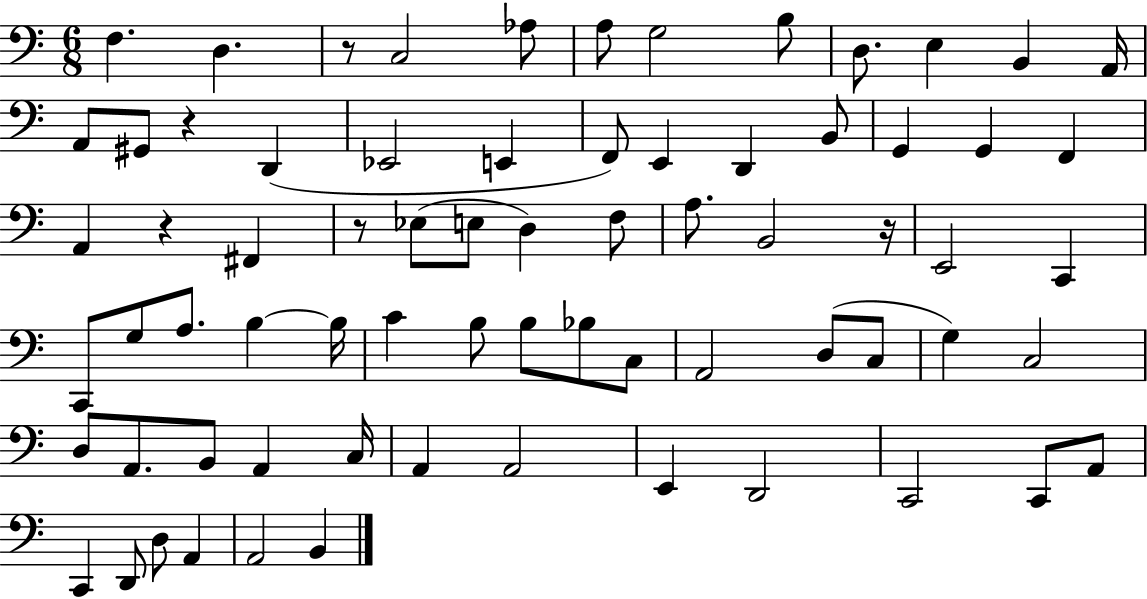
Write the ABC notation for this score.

X:1
T:
M:6/8
L:1/8
K:C clef=bass
F,3 D,3 | z C,4 _A, | A, G,4 B, | D,3/2 E,2 B,,2 A,,/2 |
A,, ^G,, z2 (D,,2 | _E,,4 =E,,2 | F,,) E,,2 D,,2 B,, | G,,2 G,,2 F,,2 |
A,,2 z2 ^F,,2 | z (_E, =E, D,2) F, | A,3/2 B,,4 z/2 | E,,4 C,,2 |
C,, G, A,3/2 B,2- B,/2 | C2 B, B, _B, C, | A,,4 (D, C, | G,2) C,4 |
D, A,,3/2 B,, A,,2 C,/2 | A,,2 A,,4 | E,,2 D,,4 | C,,4 C,, A,, |
C,,2 D,, D, A,,2 | A,,4 B,,2 |]